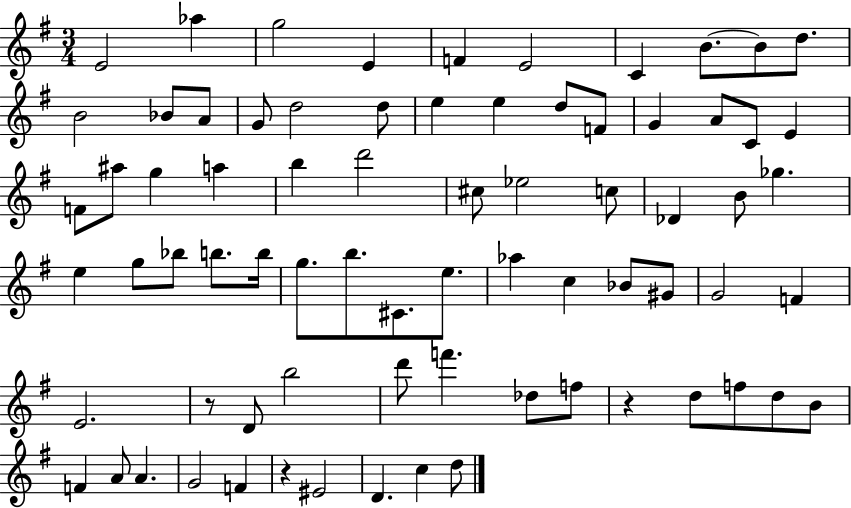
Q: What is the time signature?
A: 3/4